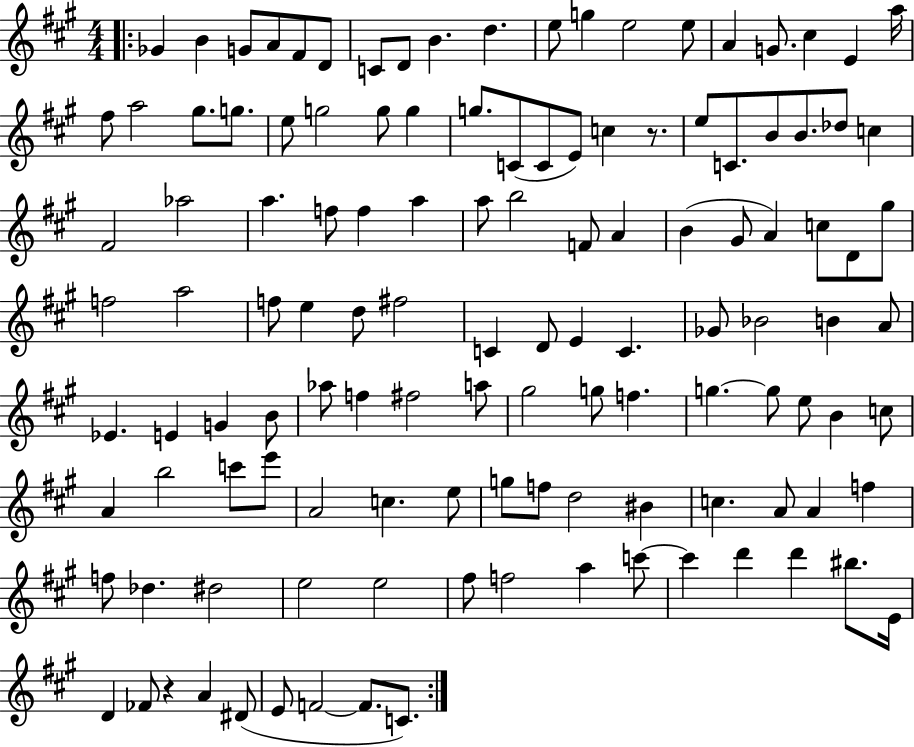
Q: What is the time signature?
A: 4/4